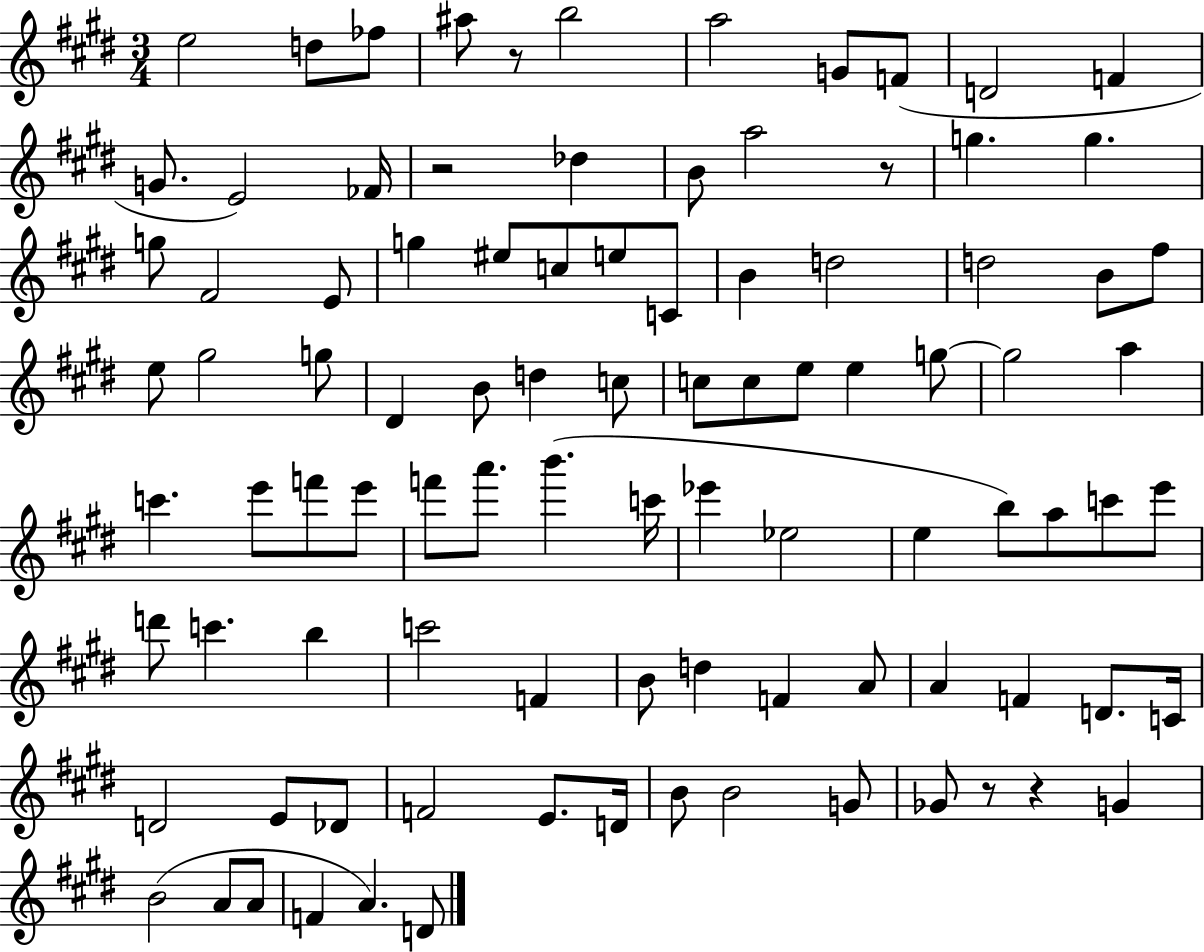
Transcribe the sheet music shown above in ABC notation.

X:1
T:
M:3/4
L:1/8
K:E
e4 =d _f | ^a z b4 | a4 =G (=F | =D4 =F2 |
=G3/2 E4) _F/2 | z4 _d2 | B a4 z | =g3 =g3 |
=g F4 E | =g2 ^e =c =e =C | B2 =d4 | =d4 B f |
e g4 =g | D2 B =d2 =c | =c =c e e2 =g- | =g4 a2 |
=c'3 e' =f' e' | =f' a'3/2 (b'3 =c'/2 | _e'2 _e4 | e2 b) a =c' e' |
=d' =c'3 b2 | =c'4 =F2 | B =d2 =F2 A | A2 =F2 =D3/2 =C/2 |
=D4 E _D | =F4 E3/2 =D/2 | B B4 =G | _G z z2 =G2 |
(B4 A A | =F2 A3) =D |]